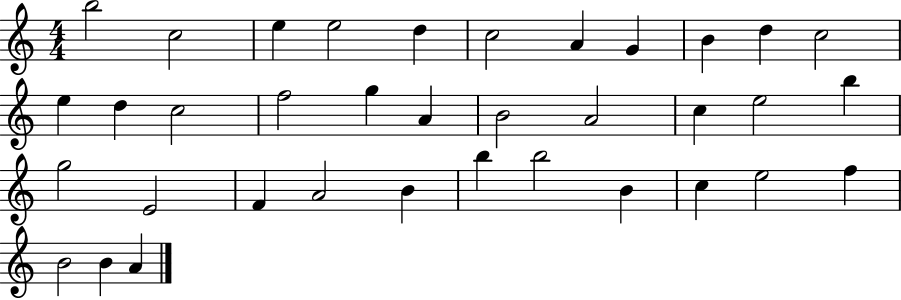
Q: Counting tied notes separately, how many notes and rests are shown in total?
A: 36